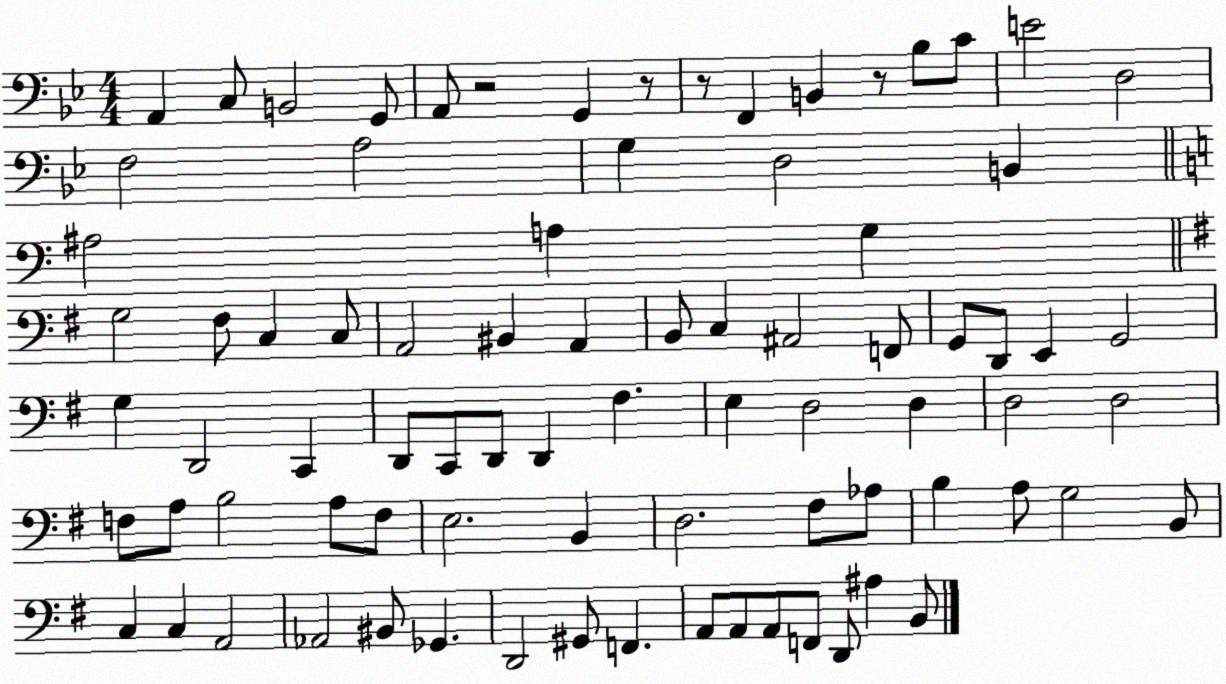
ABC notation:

X:1
T:
M:4/4
L:1/8
K:Bb clef=bass
A,,2 C, =B,,4 G,, | A,, z4 G,,2 z | z F,,2 =B,,2 z _B, C | =E4 D,4 |
F,4 A,4 | G,2 D,4 =B,,2 ||
K:Am clef=bass
^A,4 =A,2 G,2 ||
K:Em clef=bass
G,4 F, C,2 C, | A,,4 ^B,,2 A,,2 | B,, C,2 ^A,,4 =F,, | G,, D,, E,,2 G,,4 |
G,2 D,,4 C,,2 | D,, C,, D,, D,,2 F,3 | E,2 D,4 D,2 | D,4 D,4 |
=F, A, B,4 A, =F, | E,6 B,,2 | D,6 F, _A, | B,2 A, G,4 B,, |
C,2 C,2 A,,4 | _A,,4 ^B,, _G,,3 | D,,4 ^G,, =F,,3 | A,, A,, A,, =F,, D,, ^A,2 B,, |]